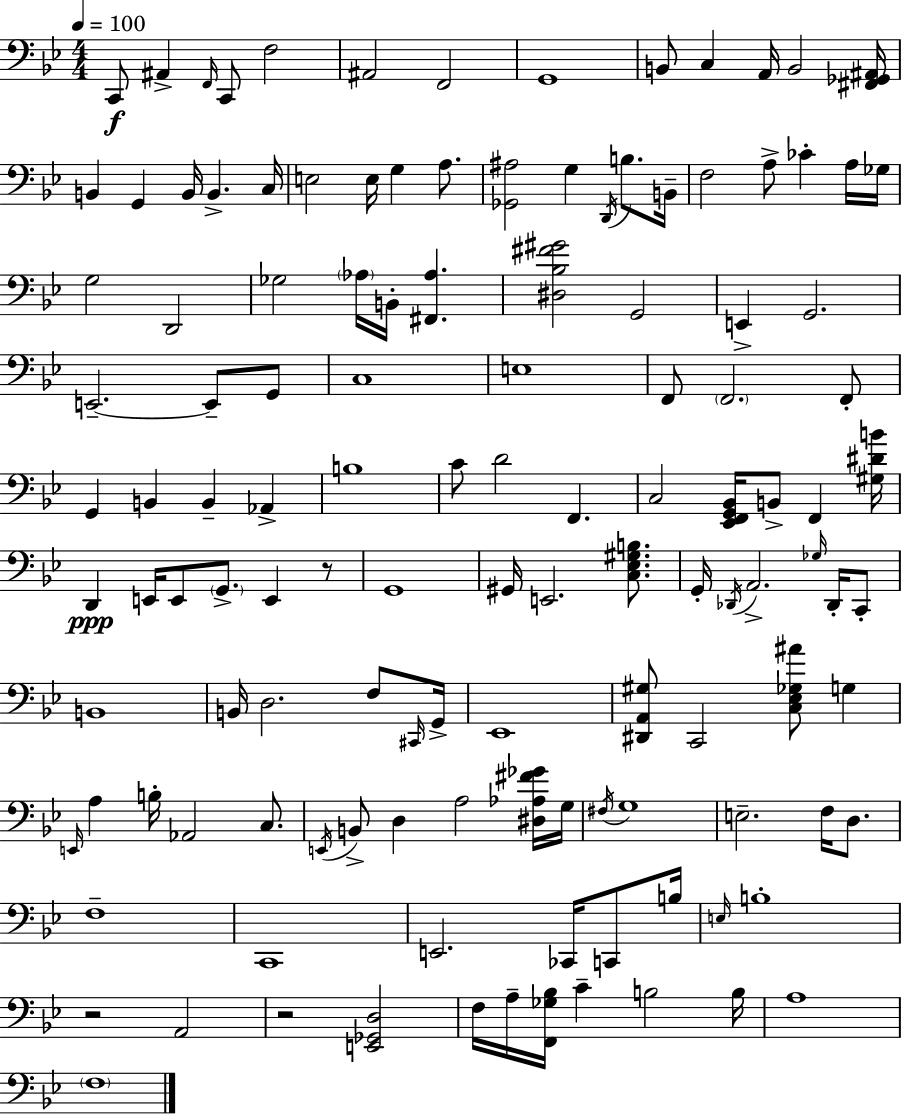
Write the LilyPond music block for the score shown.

{
  \clef bass
  \numericTimeSignature
  \time 4/4
  \key g \minor
  \tempo 4 = 100
  c,8\f ais,4-> \grace { f,16 } c,8 f2 | ais,2 f,2 | g,1 | b,8 c4 a,16 b,2 <fis, ges, ais,>16 | \break b,4 g,4 b,16 b,4.-> c16 | e2 e16 g4 a8. | <ges, ais>2 g4 \acciaccatura { d,16 } b8. b,16-- | f2 a8-> ces'4-. a16 ges16 | \break g2 d,2 | ges2 \parenthesize aes16 b,16-. <fis, aes>4. | <dis bes fis' gis'>2 g,2 | e,4-> g,2. | \break e,2.--~ e,8-- g,8 | c1 | e1 | f,8 \parenthesize f,2. f,8-. | \break g,4 b,4 b,4-- aes,4-> | b1 | c'8 d'2 f,4. | c2 <ees, f, g, bes,>16 b,8-> f,4 <gis dis' b'>16 | \break d,4\ppp e,16 e,8 \parenthesize g,8.-> e,4 r8 | g,1 | gis,16 e,2. <c ees gis b>8. | g,16-. \acciaccatura { des,16 } a,2.-> \grace { ges16 } des,16-. c,8-. | \break b,1 | b,16 d2. f8 \grace { cis,16 } g,16-> | ees,1 | <dis, a, gis>8 c,2 <c ees ges ais'>8 g4 | \break \grace { e,16 } a4 b16-. aes,2 c8. | \acciaccatura { e,16 } b,8-> d4 a2 <dis aes fis' ges'>16 g16 | \acciaccatura { fis16 } g1 | e2.-- f16 d8. | \break f1-- | c,1 | e,2. ces,16 c,8 b16 | \grace { e16 } b1-. | \break r2 a,2 | r2 <e, ges, d>2 | f16 a16-- <f, ges bes>16 c'4-- b2 b16 | a1 | \break \parenthesize f1 | \bar "|."
}